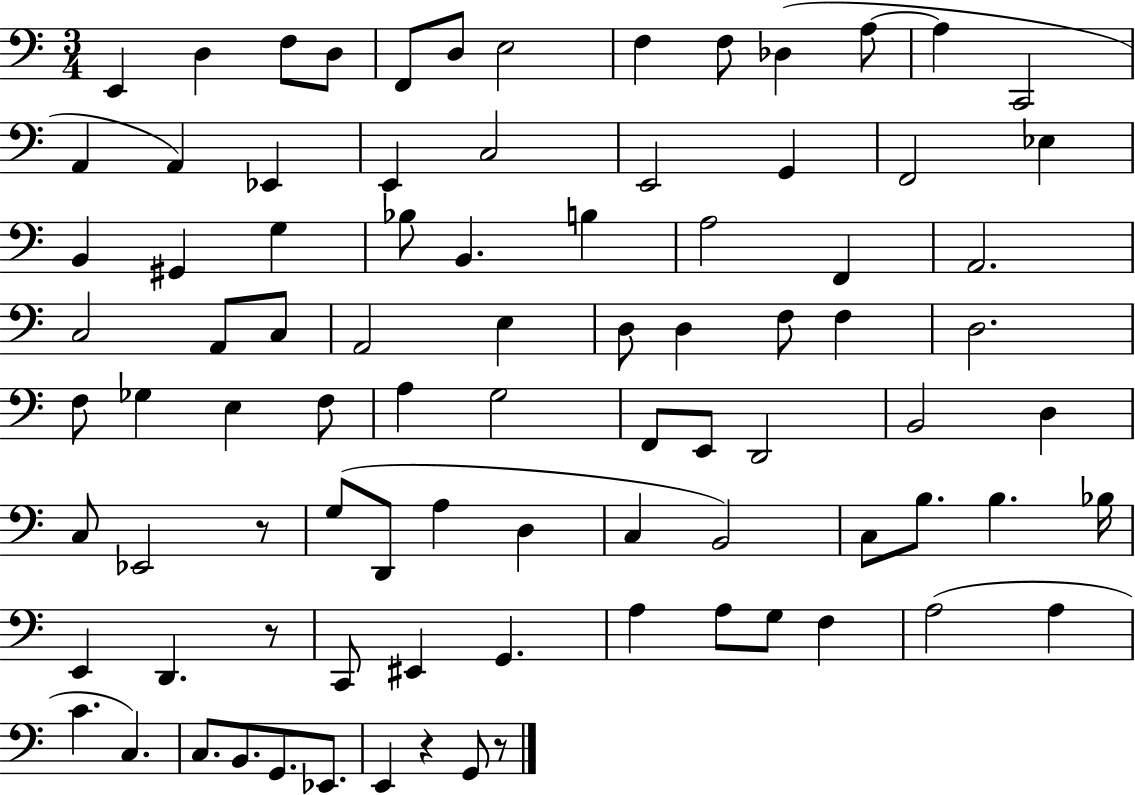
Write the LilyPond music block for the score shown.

{
  \clef bass
  \numericTimeSignature
  \time 3/4
  \key c \major
  e,4 d4 f8 d8 | f,8 d8 e2 | f4 f8 des4( a8~ | a4 c,2 | \break a,4 a,4) ees,4 | e,4 c2 | e,2 g,4 | f,2 ees4 | \break b,4 gis,4 g4 | bes8 b,4. b4 | a2 f,4 | a,2. | \break c2 a,8 c8 | a,2 e4 | d8 d4 f8 f4 | d2. | \break f8 ges4 e4 f8 | a4 g2 | f,8 e,8 d,2 | b,2 d4 | \break c8 ees,2 r8 | g8( d,8 a4 d4 | c4 b,2) | c8 b8. b4. bes16 | \break e,4 d,4. r8 | c,8 eis,4 g,4. | a4 a8 g8 f4 | a2( a4 | \break c'4. c4.) | c8. b,8. g,8. ees,8. | e,4 r4 g,8 r8 | \bar "|."
}